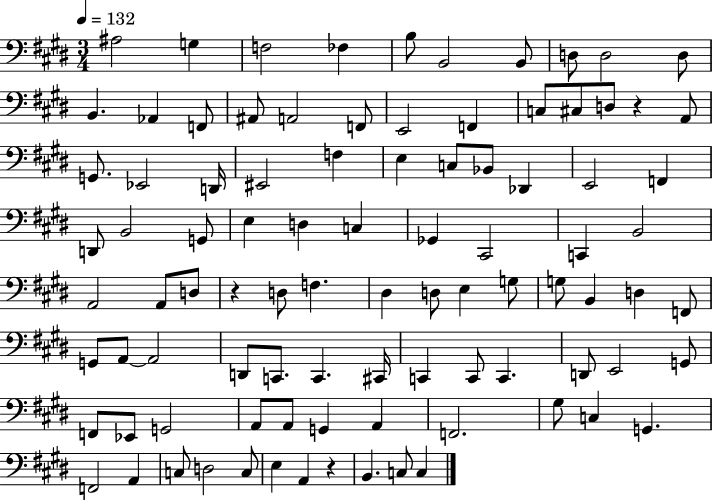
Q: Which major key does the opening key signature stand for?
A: E major